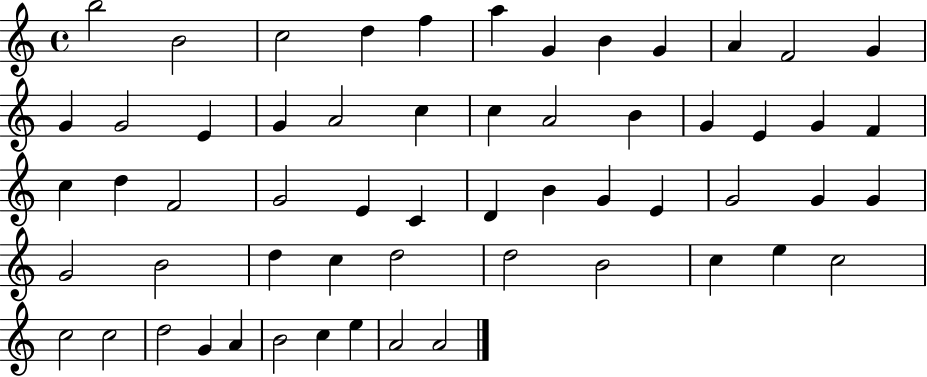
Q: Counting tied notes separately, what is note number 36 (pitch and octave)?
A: G4